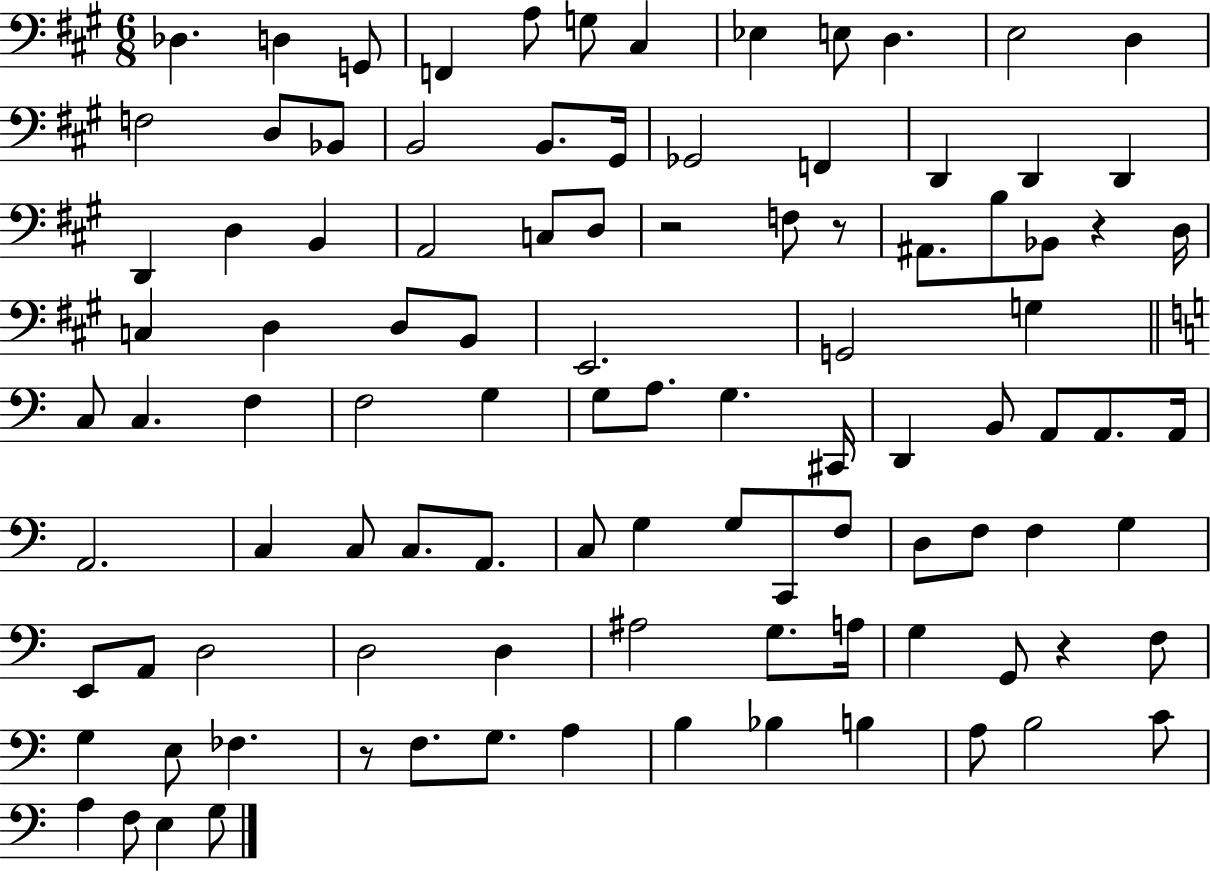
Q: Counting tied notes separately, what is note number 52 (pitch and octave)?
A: B2